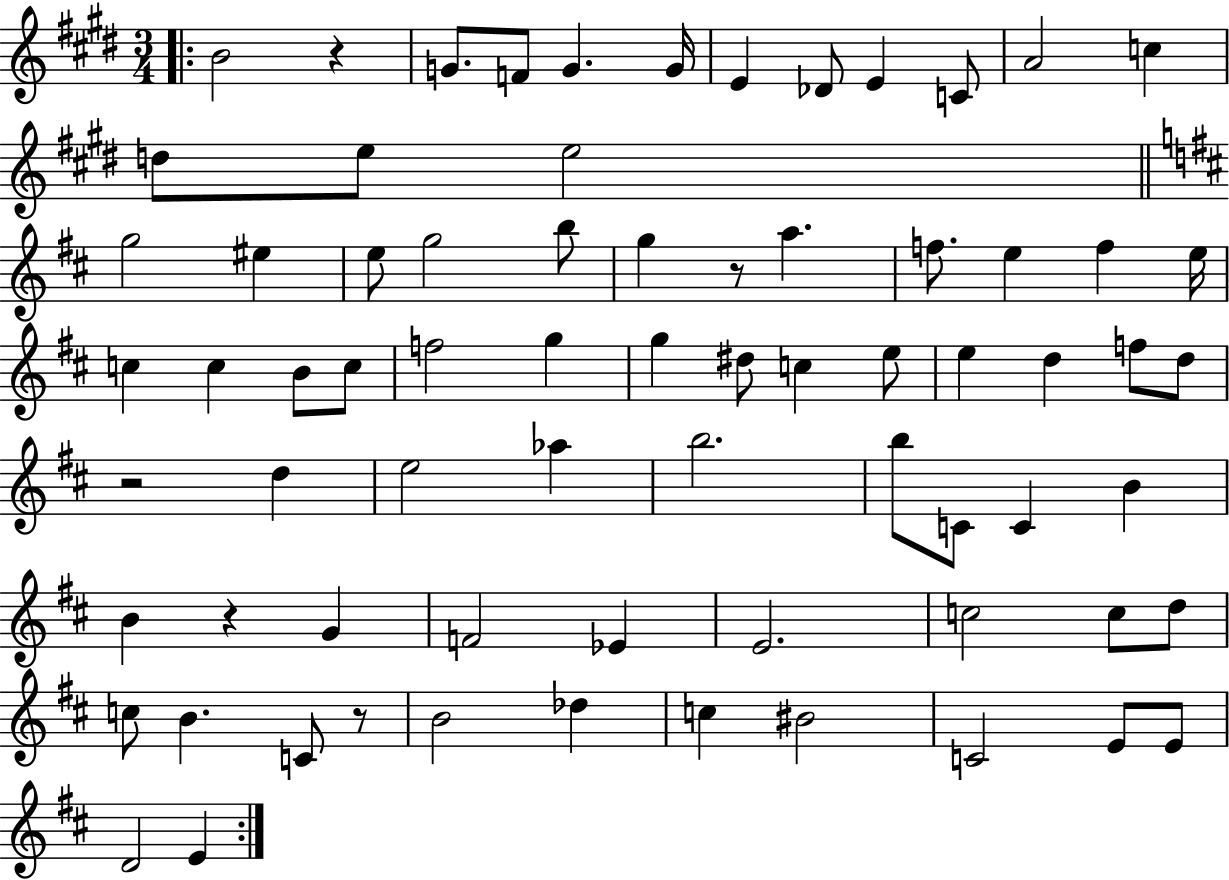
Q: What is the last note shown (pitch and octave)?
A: E4